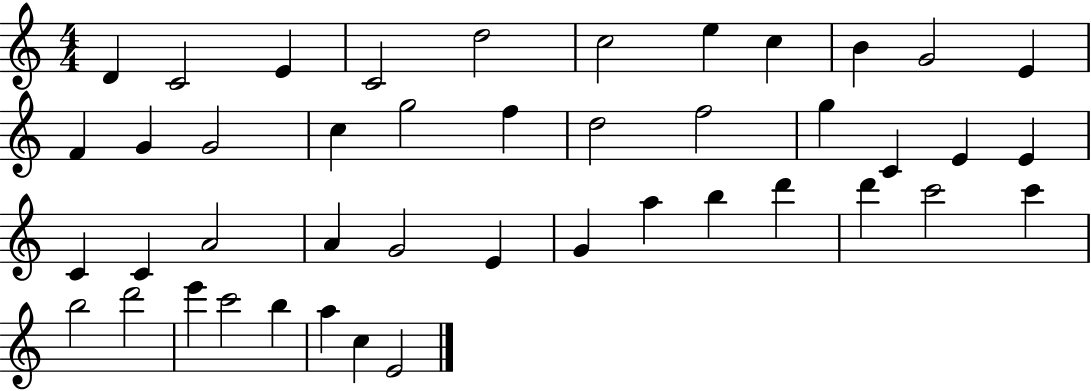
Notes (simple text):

D4/q C4/h E4/q C4/h D5/h C5/h E5/q C5/q B4/q G4/h E4/q F4/q G4/q G4/h C5/q G5/h F5/q D5/h F5/h G5/q C4/q E4/q E4/q C4/q C4/q A4/h A4/q G4/h E4/q G4/q A5/q B5/q D6/q D6/q C6/h C6/q B5/h D6/h E6/q C6/h B5/q A5/q C5/q E4/h